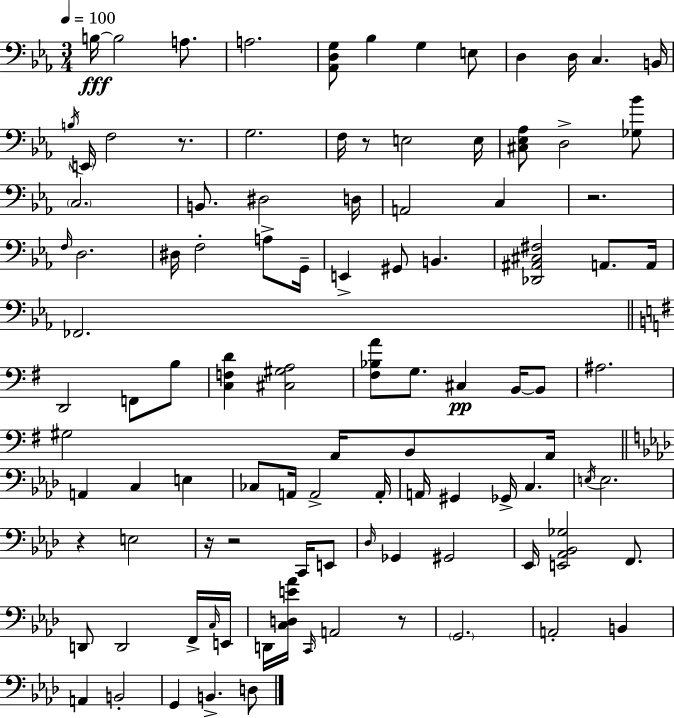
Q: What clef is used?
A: bass